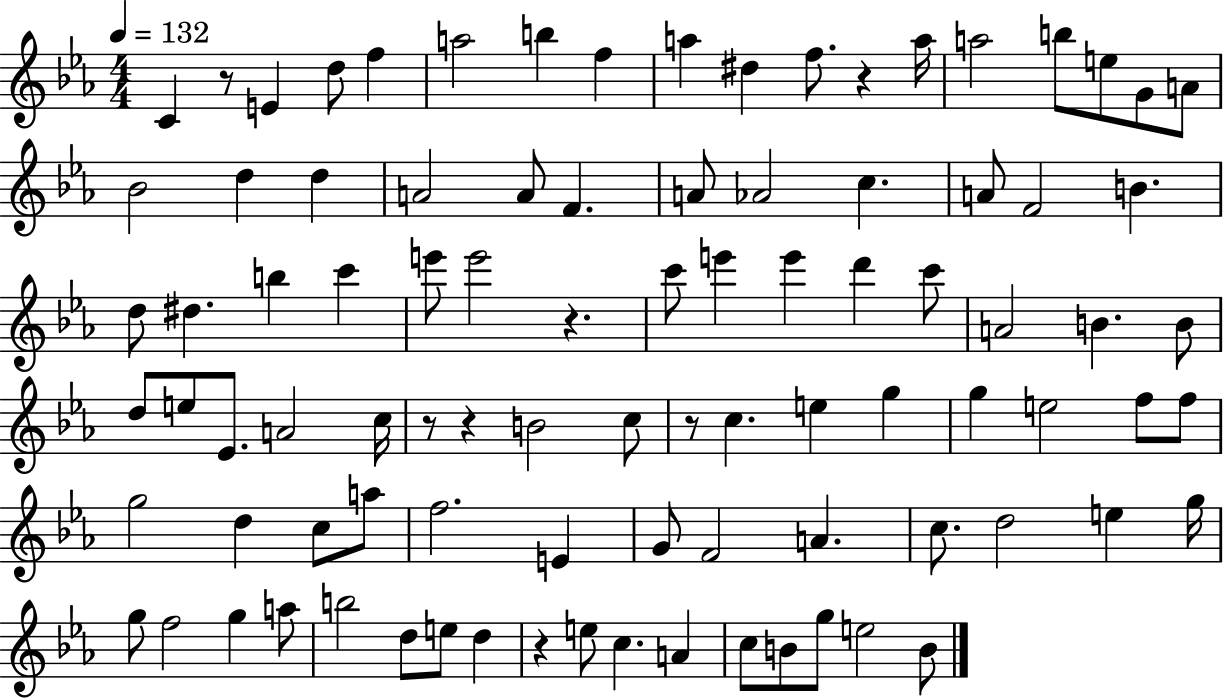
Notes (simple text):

C4/q R/e E4/q D5/e F5/q A5/h B5/q F5/q A5/q D#5/q F5/e. R/q A5/s A5/h B5/e E5/e G4/e A4/e Bb4/h D5/q D5/q A4/h A4/e F4/q. A4/e Ab4/h C5/q. A4/e F4/h B4/q. D5/e D#5/q. B5/q C6/q E6/e E6/h R/q. C6/e E6/q E6/q D6/q C6/e A4/h B4/q. B4/e D5/e E5/e Eb4/e. A4/h C5/s R/e R/q B4/h C5/e R/e C5/q. E5/q G5/q G5/q E5/h F5/e F5/e G5/h D5/q C5/e A5/e F5/h. E4/q G4/e F4/h A4/q. C5/e. D5/h E5/q G5/s G5/e F5/h G5/q A5/e B5/h D5/e E5/e D5/q R/q E5/e C5/q. A4/q C5/e B4/e G5/e E5/h B4/e